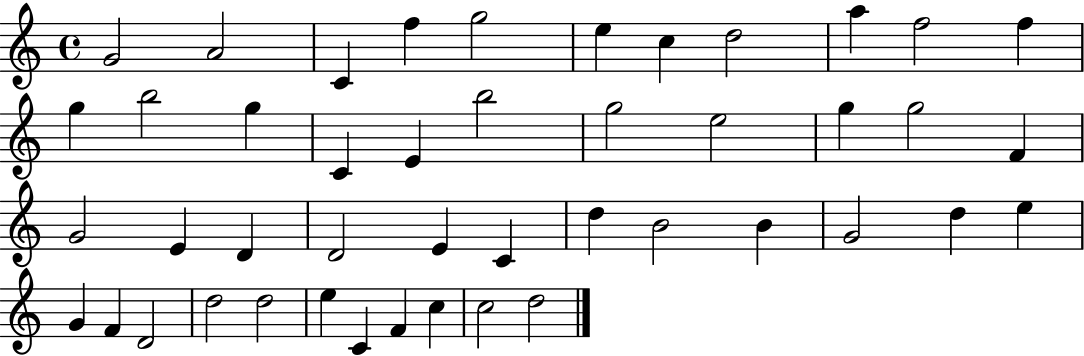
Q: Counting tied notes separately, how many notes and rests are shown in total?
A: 45